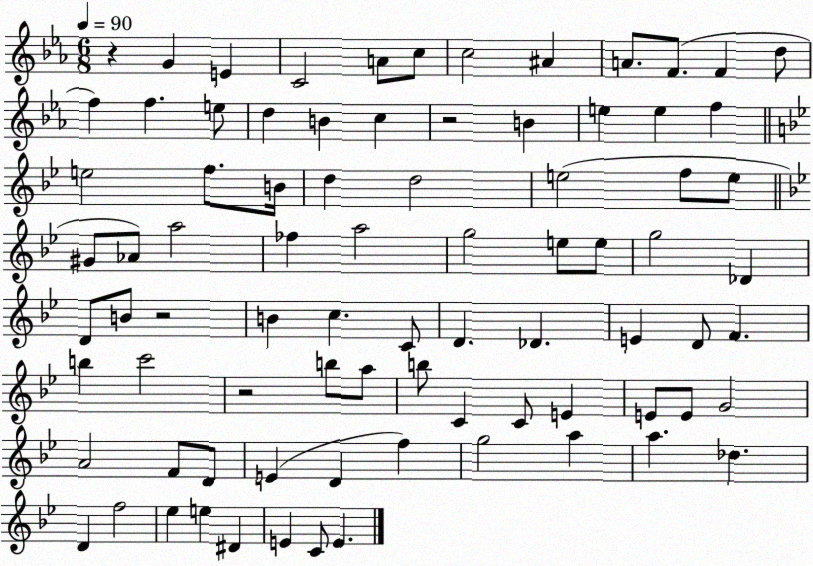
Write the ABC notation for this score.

X:1
T:
M:6/8
L:1/8
Q:1/4=90
K:Eb
z2 G2 =E2 | C4 =A c | c4 ^A2 | =A3/2 (F3/2 F2 d |
f2) f3 =e | d2 =B2 c2 | z4 =B2 | =e2 =e2 f2 ||
K:Bb
=e4 f3/2 =B/2 | d2 d4 | (=e4 f =e ||
K:Bb
^G _A) =a4 | _f2 a4 | g4 =e =e | g4 _D2 |
D =B z4 | =B2 c3 C | D3 _D3 | =E2 D F3 |
=b2 c'4 | z4 =b a | =b C2 C =E2 | =E =E G4 |
A4 F D | (=E2 D2 f2) | g4 a2 | a3 _d3 |
D2 f4 | e2 =e2 ^D2 | =E2 C =E3 |]